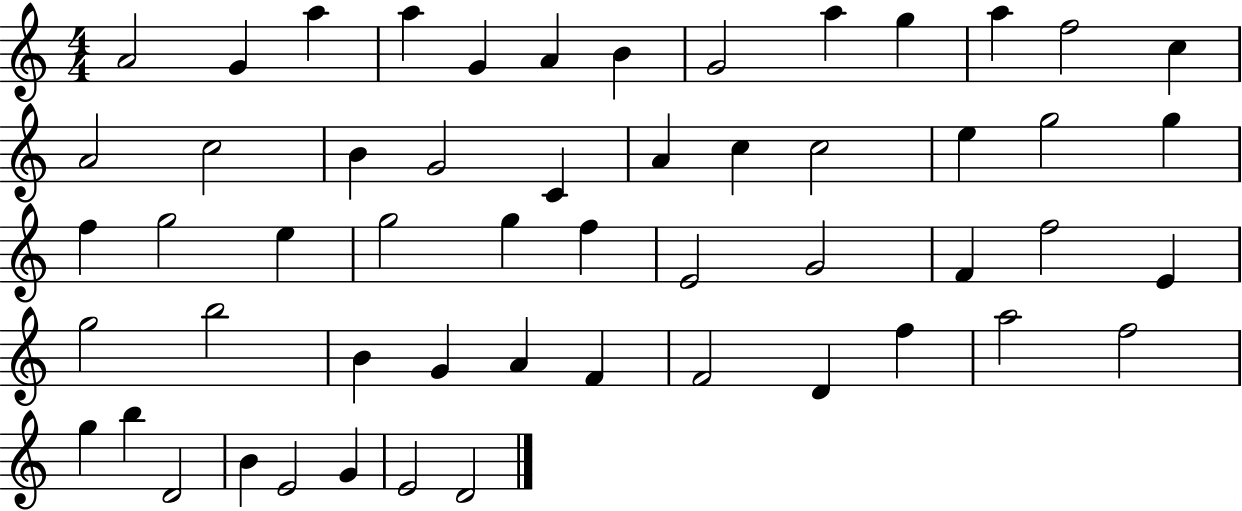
{
  \clef treble
  \numericTimeSignature
  \time 4/4
  \key c \major
  a'2 g'4 a''4 | a''4 g'4 a'4 b'4 | g'2 a''4 g''4 | a''4 f''2 c''4 | \break a'2 c''2 | b'4 g'2 c'4 | a'4 c''4 c''2 | e''4 g''2 g''4 | \break f''4 g''2 e''4 | g''2 g''4 f''4 | e'2 g'2 | f'4 f''2 e'4 | \break g''2 b''2 | b'4 g'4 a'4 f'4 | f'2 d'4 f''4 | a''2 f''2 | \break g''4 b''4 d'2 | b'4 e'2 g'4 | e'2 d'2 | \bar "|."
}